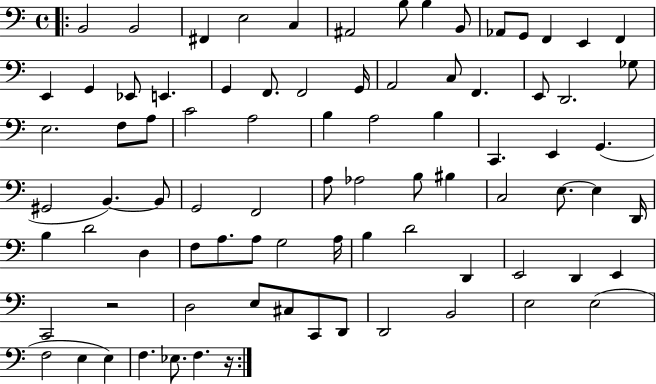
B2/h B2/h F#2/q E3/h C3/q A#2/h B3/e B3/q B2/e Ab2/e G2/e F2/q E2/q F2/q E2/q G2/q Eb2/e E2/q. G2/q F2/e. F2/h G2/s A2/h C3/e F2/q. E2/e D2/h. Gb3/e E3/h. F3/e A3/e C4/h A3/h B3/q A3/h B3/q C2/q. E2/q G2/q. G#2/h B2/q. B2/e G2/h F2/h A3/e Ab3/h B3/e B#3/q C3/h E3/e. E3/q D2/s B3/q D4/h D3/q F3/e A3/e. A3/e G3/h A3/s B3/q D4/h D2/q E2/h D2/q E2/q C2/h R/h D3/h E3/e C#3/e C2/e D2/e D2/h B2/h E3/h E3/h F3/h E3/q E3/q F3/q. Eb3/e. F3/q. R/s